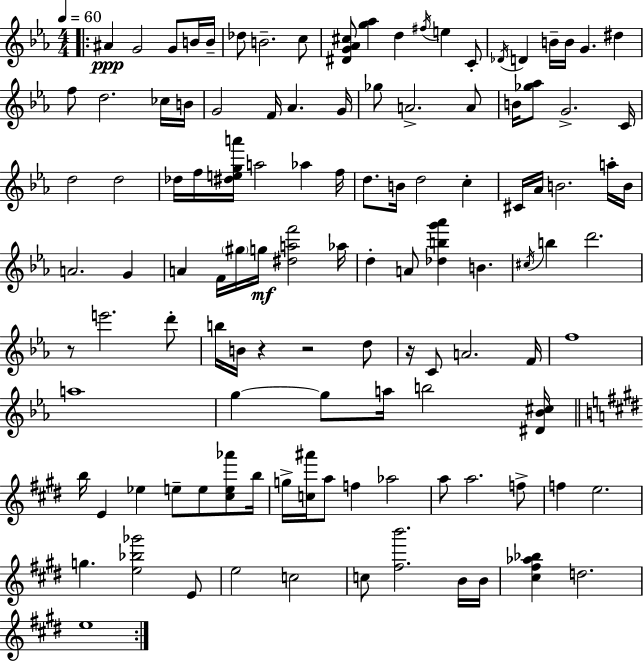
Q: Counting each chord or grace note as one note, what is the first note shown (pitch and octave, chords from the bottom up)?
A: A#4